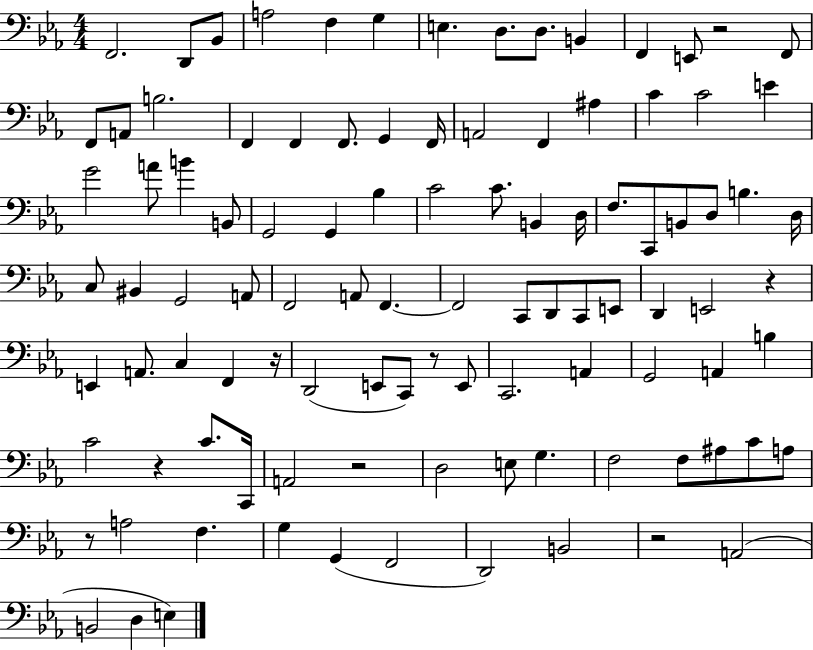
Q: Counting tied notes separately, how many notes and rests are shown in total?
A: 102